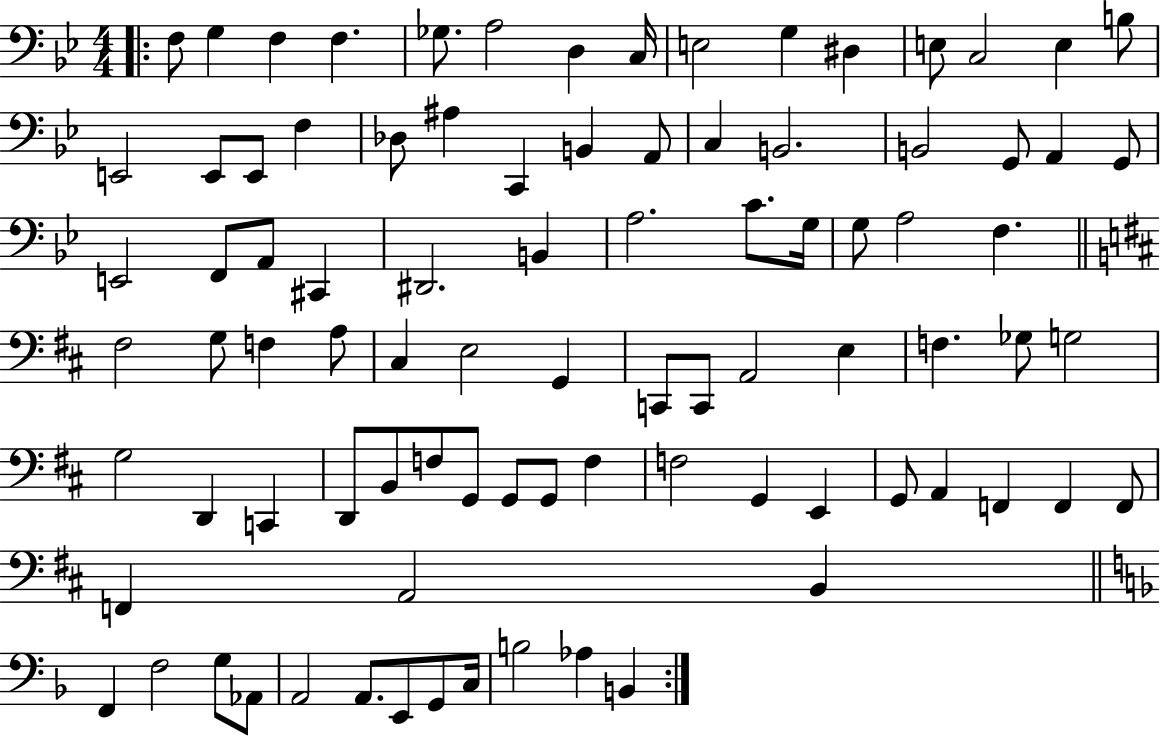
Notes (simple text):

F3/e G3/q F3/q F3/q. Gb3/e. A3/h D3/q C3/s E3/h G3/q D#3/q E3/e C3/h E3/q B3/e E2/h E2/e E2/e F3/q Db3/e A#3/q C2/q B2/q A2/e C3/q B2/h. B2/h G2/e A2/q G2/e E2/h F2/e A2/e C#2/q D#2/h. B2/q A3/h. C4/e. G3/s G3/e A3/h F3/q. F#3/h G3/e F3/q A3/e C#3/q E3/h G2/q C2/e C2/e A2/h E3/q F3/q. Gb3/e G3/h G3/h D2/q C2/q D2/e B2/e F3/e G2/e G2/e G2/e F3/q F3/h G2/q E2/q G2/e A2/q F2/q F2/q F2/e F2/q A2/h B2/q F2/q F3/h G3/e Ab2/e A2/h A2/e. E2/e G2/e C3/s B3/h Ab3/q B2/q